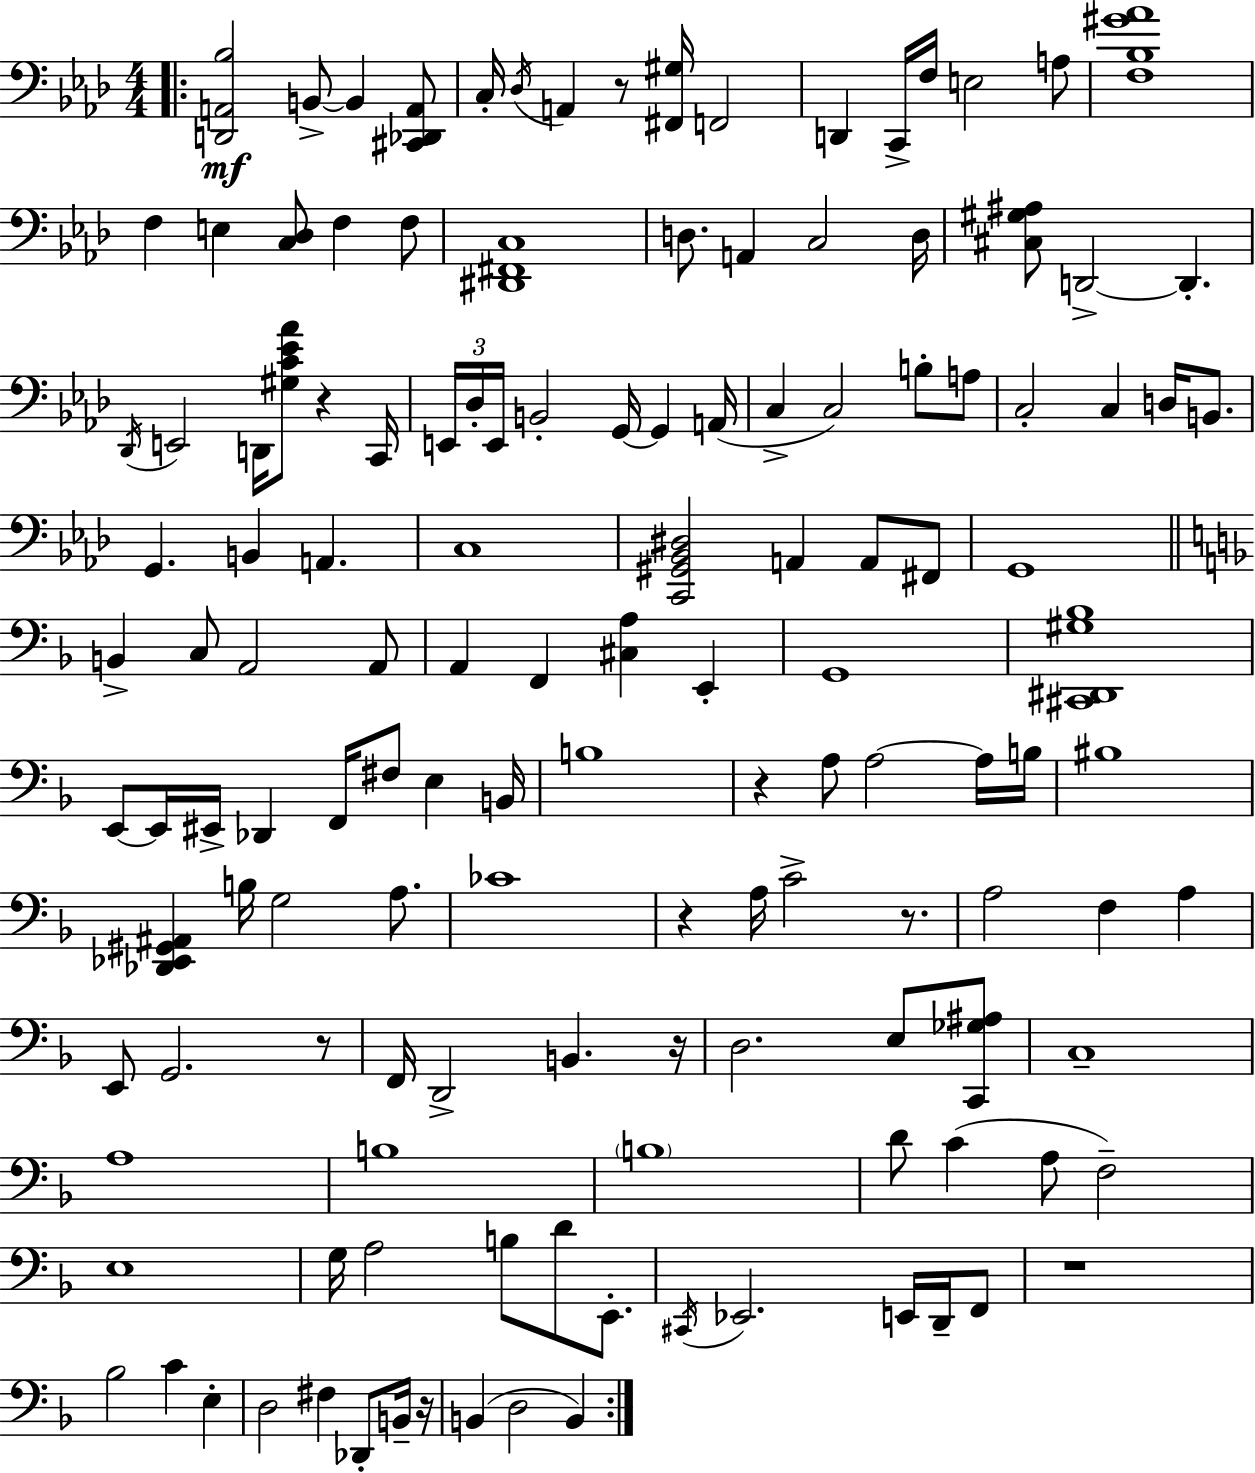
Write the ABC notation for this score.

X:1
T:
M:4/4
L:1/8
K:Ab clef=bass
|: !mf![=D,,=A,,B,]4 !accent!=B,,- =B,,2 [^C,,_D,,=A,,] | .C,/2 {/D,/2} =A,,2 z [^F,,^G,]/2 =F,,4 | =D,,2 !accent!C,,/2 F,/2 =E,4 =A, | [F,B,^GA]8 |
F,2 =E,2 [C,D,] F,2 F, | [^D,,^F,,C,]8 | =D,3/2 =A,,2 C,4 =D,/2 | [^C,^G,^A,] !accent!=D,,4- .=D,,3 |
{/D,,/2} =E,,4 =D,,/2 [^G,C_EA] z2 C,,/2 | (3=E,,/2 .D,/2 =E,,/2 .=B,,4 G,,/2- G,,2 (=A,,/2 | !accent!C,2 C,4) .=B, =A, | .C,4 C,2 =D,/2 =B,,3/2 |
G,,3 =B,,2 =A,,3 | C,8 | [C,,^G,,B,,^D,]4 =A,,2 =A,, ^F,, | G,,8 ||
K:F clef=bass
!accent!=B,,2 C, A,,4 A,, | A,,2 F,,2 [^C,A,]2 .E,,2 | G,,8 | [^C,,^D,,^G,B,]8 |
E,,- E,,/2 !accent!^E,,/2 _D,,2 F,,/2 ^F, =E,2 =B,,/2 | =B,8 | z2 A, A,4- A,/2 =B,/2 | ^B,8 |
[_D,,_E,,^G,,^A,,]2 =B,/2 =G,4 =A,3/2 | _C8 | z2 A,/2 !accent!C4 z3/2 | A,4 F,2 A,2 |
E,, G,,6 z | F,,/2 !accent!D,,4 =B,,3 z/2 | D,6 E, [C,,_G,^A,] | !tenuto!C,8 |
A,8 | =B,8 | =B,8 | D (C2 A, !tenuto!F,4) |
E,8 | G,/2 A,4 =B, D .E,,3/2 | {/^C,,/2} _E,,6 =E,,/2 !tenuto!D,,/2 F,, | z8 |
B,4 C2 .E,2 | D,4 ^F,2 ._D,, !tenuto!=B,,/2 z/2 | (=B,,2 D,4 =B,,2) :|